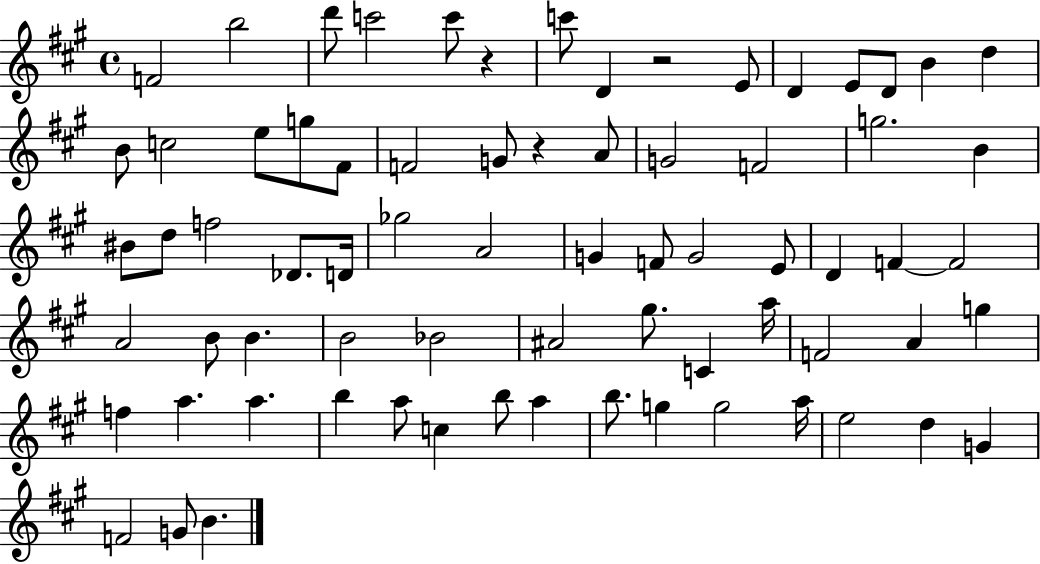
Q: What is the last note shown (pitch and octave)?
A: B4